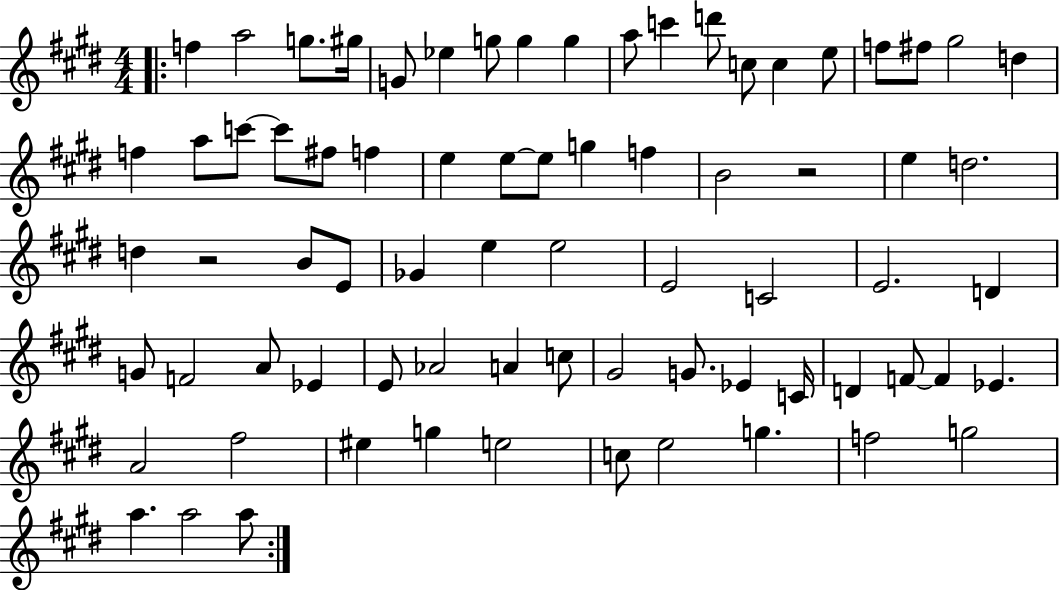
F5/q A5/h G5/e. G#5/s G4/e Eb5/q G5/e G5/q G5/q A5/e C6/q D6/e C5/e C5/q E5/e F5/e F#5/e G#5/h D5/q F5/q A5/e C6/e C6/e F#5/e F5/q E5/q E5/e E5/e G5/q F5/q B4/h R/h E5/q D5/h. D5/q R/h B4/e E4/e Gb4/q E5/q E5/h E4/h C4/h E4/h. D4/q G4/e F4/h A4/e Eb4/q E4/e Ab4/h A4/q C5/e G#4/h G4/e. Eb4/q C4/s D4/q F4/e F4/q Eb4/q. A4/h F#5/h E#5/q G5/q E5/h C5/e E5/h G5/q. F5/h G5/h A5/q. A5/h A5/e